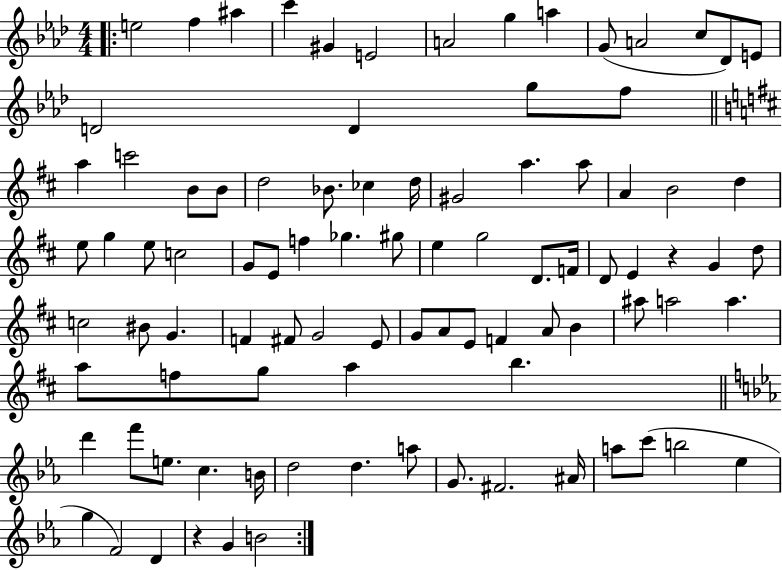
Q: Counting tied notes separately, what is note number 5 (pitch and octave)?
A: G#4